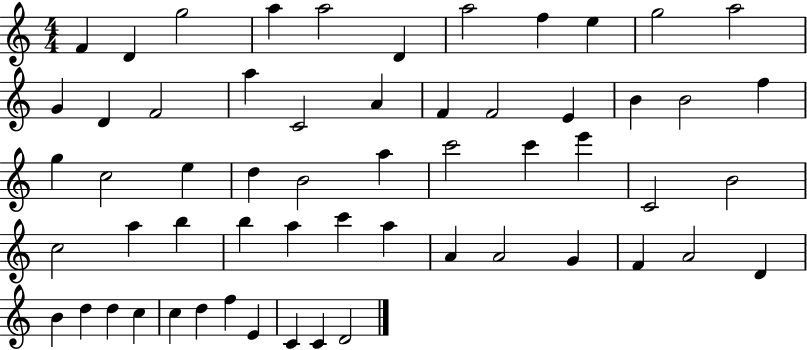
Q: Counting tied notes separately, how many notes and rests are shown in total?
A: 58